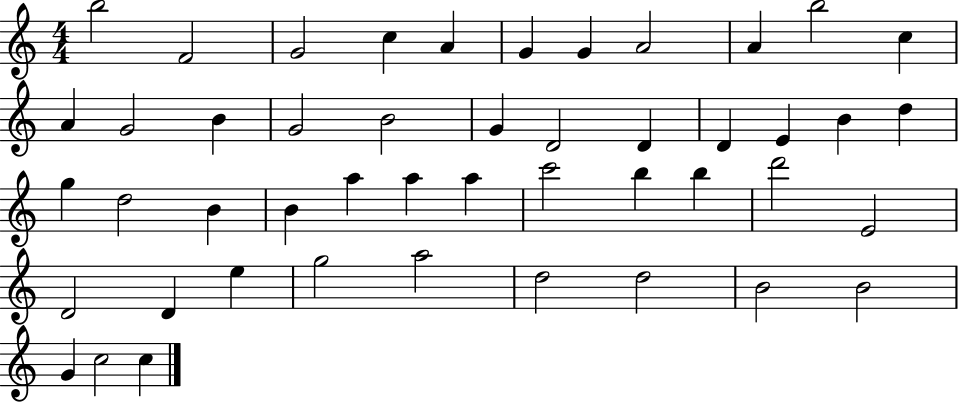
X:1
T:
M:4/4
L:1/8
K:C
b4 F4 | G4 c2 A2 | G2 G2 A4 | A2 b4 c2 |
A2 G4 B2 | G4 B4 | G2 D4 D2 | D2 E2 B2 d2 |
g2 d4 B2 | B2 a2 a2 a2 | c'4 b2 b2 | d'4 E4 |
D4 D2 e2 | g4 a4 | d4 d4 | B4 B4 |
G2 c4 c2 |]